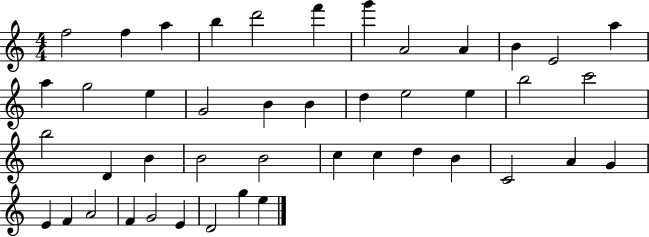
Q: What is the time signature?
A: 4/4